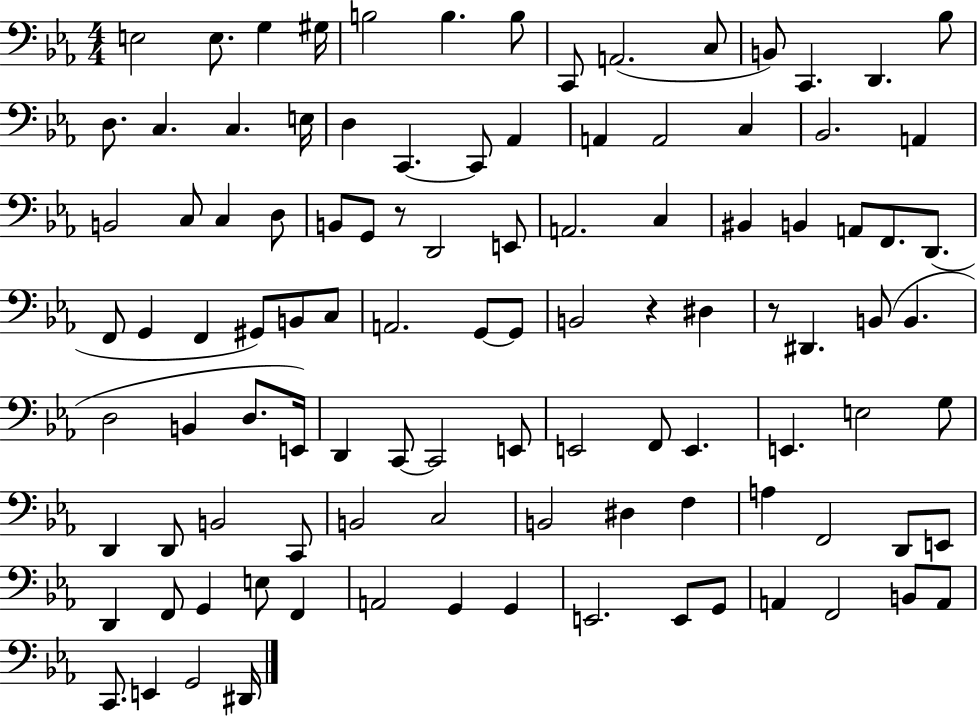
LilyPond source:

{
  \clef bass
  \numericTimeSignature
  \time 4/4
  \key ees \major
  e2 e8. g4 gis16 | b2 b4. b8 | c,8 a,2.( c8 | b,8) c,4. d,4. bes8 | \break d8. c4. c4. e16 | d4 c,4.~ c,8 aes,4 | a,4 a,2 c4 | bes,2. a,4 | \break b,2 c8 c4 d8 | b,8 g,8 r8 d,2 e,8 | a,2. c4 | bis,4 b,4 a,8 f,8. d,8.( | \break f,8 g,4 f,4 gis,8) b,8 c8 | a,2. g,8~ g,8 | b,2 r4 dis4 | r8 dis,4. b,8( b,4. | \break d2 b,4 d8. e,16) | d,4 c,8~ c,2 e,8 | e,2 f,8 e,4. | e,4. e2 g8 | \break d,4 d,8 b,2 c,8 | b,2 c2 | b,2 dis4 f4 | a4 f,2 d,8 e,8 | \break d,4 f,8 g,4 e8 f,4 | a,2 g,4 g,4 | e,2. e,8 g,8 | a,4 f,2 b,8 a,8 | \break c,8. e,4 g,2 dis,16 | \bar "|."
}